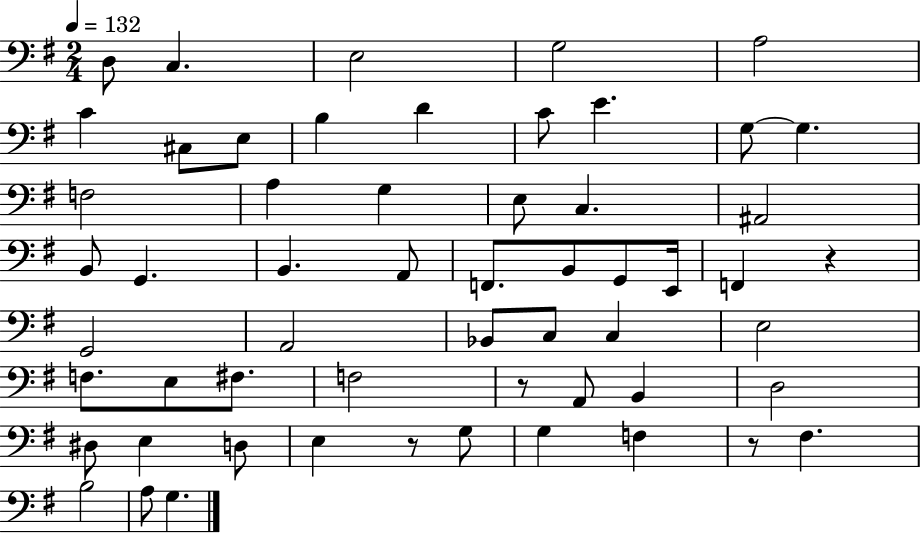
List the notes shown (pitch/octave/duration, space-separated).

D3/e C3/q. E3/h G3/h A3/h C4/q C#3/e E3/e B3/q D4/q C4/e E4/q. G3/e G3/q. F3/h A3/q G3/q E3/e C3/q. A#2/h B2/e G2/q. B2/q. A2/e F2/e. B2/e G2/e E2/s F2/q R/q G2/h A2/h Bb2/e C3/e C3/q E3/h F3/e. E3/e F#3/e. F3/h R/e A2/e B2/q D3/h D#3/e E3/q D3/e E3/q R/e G3/e G3/q F3/q R/e F#3/q. B3/h A3/e G3/q.